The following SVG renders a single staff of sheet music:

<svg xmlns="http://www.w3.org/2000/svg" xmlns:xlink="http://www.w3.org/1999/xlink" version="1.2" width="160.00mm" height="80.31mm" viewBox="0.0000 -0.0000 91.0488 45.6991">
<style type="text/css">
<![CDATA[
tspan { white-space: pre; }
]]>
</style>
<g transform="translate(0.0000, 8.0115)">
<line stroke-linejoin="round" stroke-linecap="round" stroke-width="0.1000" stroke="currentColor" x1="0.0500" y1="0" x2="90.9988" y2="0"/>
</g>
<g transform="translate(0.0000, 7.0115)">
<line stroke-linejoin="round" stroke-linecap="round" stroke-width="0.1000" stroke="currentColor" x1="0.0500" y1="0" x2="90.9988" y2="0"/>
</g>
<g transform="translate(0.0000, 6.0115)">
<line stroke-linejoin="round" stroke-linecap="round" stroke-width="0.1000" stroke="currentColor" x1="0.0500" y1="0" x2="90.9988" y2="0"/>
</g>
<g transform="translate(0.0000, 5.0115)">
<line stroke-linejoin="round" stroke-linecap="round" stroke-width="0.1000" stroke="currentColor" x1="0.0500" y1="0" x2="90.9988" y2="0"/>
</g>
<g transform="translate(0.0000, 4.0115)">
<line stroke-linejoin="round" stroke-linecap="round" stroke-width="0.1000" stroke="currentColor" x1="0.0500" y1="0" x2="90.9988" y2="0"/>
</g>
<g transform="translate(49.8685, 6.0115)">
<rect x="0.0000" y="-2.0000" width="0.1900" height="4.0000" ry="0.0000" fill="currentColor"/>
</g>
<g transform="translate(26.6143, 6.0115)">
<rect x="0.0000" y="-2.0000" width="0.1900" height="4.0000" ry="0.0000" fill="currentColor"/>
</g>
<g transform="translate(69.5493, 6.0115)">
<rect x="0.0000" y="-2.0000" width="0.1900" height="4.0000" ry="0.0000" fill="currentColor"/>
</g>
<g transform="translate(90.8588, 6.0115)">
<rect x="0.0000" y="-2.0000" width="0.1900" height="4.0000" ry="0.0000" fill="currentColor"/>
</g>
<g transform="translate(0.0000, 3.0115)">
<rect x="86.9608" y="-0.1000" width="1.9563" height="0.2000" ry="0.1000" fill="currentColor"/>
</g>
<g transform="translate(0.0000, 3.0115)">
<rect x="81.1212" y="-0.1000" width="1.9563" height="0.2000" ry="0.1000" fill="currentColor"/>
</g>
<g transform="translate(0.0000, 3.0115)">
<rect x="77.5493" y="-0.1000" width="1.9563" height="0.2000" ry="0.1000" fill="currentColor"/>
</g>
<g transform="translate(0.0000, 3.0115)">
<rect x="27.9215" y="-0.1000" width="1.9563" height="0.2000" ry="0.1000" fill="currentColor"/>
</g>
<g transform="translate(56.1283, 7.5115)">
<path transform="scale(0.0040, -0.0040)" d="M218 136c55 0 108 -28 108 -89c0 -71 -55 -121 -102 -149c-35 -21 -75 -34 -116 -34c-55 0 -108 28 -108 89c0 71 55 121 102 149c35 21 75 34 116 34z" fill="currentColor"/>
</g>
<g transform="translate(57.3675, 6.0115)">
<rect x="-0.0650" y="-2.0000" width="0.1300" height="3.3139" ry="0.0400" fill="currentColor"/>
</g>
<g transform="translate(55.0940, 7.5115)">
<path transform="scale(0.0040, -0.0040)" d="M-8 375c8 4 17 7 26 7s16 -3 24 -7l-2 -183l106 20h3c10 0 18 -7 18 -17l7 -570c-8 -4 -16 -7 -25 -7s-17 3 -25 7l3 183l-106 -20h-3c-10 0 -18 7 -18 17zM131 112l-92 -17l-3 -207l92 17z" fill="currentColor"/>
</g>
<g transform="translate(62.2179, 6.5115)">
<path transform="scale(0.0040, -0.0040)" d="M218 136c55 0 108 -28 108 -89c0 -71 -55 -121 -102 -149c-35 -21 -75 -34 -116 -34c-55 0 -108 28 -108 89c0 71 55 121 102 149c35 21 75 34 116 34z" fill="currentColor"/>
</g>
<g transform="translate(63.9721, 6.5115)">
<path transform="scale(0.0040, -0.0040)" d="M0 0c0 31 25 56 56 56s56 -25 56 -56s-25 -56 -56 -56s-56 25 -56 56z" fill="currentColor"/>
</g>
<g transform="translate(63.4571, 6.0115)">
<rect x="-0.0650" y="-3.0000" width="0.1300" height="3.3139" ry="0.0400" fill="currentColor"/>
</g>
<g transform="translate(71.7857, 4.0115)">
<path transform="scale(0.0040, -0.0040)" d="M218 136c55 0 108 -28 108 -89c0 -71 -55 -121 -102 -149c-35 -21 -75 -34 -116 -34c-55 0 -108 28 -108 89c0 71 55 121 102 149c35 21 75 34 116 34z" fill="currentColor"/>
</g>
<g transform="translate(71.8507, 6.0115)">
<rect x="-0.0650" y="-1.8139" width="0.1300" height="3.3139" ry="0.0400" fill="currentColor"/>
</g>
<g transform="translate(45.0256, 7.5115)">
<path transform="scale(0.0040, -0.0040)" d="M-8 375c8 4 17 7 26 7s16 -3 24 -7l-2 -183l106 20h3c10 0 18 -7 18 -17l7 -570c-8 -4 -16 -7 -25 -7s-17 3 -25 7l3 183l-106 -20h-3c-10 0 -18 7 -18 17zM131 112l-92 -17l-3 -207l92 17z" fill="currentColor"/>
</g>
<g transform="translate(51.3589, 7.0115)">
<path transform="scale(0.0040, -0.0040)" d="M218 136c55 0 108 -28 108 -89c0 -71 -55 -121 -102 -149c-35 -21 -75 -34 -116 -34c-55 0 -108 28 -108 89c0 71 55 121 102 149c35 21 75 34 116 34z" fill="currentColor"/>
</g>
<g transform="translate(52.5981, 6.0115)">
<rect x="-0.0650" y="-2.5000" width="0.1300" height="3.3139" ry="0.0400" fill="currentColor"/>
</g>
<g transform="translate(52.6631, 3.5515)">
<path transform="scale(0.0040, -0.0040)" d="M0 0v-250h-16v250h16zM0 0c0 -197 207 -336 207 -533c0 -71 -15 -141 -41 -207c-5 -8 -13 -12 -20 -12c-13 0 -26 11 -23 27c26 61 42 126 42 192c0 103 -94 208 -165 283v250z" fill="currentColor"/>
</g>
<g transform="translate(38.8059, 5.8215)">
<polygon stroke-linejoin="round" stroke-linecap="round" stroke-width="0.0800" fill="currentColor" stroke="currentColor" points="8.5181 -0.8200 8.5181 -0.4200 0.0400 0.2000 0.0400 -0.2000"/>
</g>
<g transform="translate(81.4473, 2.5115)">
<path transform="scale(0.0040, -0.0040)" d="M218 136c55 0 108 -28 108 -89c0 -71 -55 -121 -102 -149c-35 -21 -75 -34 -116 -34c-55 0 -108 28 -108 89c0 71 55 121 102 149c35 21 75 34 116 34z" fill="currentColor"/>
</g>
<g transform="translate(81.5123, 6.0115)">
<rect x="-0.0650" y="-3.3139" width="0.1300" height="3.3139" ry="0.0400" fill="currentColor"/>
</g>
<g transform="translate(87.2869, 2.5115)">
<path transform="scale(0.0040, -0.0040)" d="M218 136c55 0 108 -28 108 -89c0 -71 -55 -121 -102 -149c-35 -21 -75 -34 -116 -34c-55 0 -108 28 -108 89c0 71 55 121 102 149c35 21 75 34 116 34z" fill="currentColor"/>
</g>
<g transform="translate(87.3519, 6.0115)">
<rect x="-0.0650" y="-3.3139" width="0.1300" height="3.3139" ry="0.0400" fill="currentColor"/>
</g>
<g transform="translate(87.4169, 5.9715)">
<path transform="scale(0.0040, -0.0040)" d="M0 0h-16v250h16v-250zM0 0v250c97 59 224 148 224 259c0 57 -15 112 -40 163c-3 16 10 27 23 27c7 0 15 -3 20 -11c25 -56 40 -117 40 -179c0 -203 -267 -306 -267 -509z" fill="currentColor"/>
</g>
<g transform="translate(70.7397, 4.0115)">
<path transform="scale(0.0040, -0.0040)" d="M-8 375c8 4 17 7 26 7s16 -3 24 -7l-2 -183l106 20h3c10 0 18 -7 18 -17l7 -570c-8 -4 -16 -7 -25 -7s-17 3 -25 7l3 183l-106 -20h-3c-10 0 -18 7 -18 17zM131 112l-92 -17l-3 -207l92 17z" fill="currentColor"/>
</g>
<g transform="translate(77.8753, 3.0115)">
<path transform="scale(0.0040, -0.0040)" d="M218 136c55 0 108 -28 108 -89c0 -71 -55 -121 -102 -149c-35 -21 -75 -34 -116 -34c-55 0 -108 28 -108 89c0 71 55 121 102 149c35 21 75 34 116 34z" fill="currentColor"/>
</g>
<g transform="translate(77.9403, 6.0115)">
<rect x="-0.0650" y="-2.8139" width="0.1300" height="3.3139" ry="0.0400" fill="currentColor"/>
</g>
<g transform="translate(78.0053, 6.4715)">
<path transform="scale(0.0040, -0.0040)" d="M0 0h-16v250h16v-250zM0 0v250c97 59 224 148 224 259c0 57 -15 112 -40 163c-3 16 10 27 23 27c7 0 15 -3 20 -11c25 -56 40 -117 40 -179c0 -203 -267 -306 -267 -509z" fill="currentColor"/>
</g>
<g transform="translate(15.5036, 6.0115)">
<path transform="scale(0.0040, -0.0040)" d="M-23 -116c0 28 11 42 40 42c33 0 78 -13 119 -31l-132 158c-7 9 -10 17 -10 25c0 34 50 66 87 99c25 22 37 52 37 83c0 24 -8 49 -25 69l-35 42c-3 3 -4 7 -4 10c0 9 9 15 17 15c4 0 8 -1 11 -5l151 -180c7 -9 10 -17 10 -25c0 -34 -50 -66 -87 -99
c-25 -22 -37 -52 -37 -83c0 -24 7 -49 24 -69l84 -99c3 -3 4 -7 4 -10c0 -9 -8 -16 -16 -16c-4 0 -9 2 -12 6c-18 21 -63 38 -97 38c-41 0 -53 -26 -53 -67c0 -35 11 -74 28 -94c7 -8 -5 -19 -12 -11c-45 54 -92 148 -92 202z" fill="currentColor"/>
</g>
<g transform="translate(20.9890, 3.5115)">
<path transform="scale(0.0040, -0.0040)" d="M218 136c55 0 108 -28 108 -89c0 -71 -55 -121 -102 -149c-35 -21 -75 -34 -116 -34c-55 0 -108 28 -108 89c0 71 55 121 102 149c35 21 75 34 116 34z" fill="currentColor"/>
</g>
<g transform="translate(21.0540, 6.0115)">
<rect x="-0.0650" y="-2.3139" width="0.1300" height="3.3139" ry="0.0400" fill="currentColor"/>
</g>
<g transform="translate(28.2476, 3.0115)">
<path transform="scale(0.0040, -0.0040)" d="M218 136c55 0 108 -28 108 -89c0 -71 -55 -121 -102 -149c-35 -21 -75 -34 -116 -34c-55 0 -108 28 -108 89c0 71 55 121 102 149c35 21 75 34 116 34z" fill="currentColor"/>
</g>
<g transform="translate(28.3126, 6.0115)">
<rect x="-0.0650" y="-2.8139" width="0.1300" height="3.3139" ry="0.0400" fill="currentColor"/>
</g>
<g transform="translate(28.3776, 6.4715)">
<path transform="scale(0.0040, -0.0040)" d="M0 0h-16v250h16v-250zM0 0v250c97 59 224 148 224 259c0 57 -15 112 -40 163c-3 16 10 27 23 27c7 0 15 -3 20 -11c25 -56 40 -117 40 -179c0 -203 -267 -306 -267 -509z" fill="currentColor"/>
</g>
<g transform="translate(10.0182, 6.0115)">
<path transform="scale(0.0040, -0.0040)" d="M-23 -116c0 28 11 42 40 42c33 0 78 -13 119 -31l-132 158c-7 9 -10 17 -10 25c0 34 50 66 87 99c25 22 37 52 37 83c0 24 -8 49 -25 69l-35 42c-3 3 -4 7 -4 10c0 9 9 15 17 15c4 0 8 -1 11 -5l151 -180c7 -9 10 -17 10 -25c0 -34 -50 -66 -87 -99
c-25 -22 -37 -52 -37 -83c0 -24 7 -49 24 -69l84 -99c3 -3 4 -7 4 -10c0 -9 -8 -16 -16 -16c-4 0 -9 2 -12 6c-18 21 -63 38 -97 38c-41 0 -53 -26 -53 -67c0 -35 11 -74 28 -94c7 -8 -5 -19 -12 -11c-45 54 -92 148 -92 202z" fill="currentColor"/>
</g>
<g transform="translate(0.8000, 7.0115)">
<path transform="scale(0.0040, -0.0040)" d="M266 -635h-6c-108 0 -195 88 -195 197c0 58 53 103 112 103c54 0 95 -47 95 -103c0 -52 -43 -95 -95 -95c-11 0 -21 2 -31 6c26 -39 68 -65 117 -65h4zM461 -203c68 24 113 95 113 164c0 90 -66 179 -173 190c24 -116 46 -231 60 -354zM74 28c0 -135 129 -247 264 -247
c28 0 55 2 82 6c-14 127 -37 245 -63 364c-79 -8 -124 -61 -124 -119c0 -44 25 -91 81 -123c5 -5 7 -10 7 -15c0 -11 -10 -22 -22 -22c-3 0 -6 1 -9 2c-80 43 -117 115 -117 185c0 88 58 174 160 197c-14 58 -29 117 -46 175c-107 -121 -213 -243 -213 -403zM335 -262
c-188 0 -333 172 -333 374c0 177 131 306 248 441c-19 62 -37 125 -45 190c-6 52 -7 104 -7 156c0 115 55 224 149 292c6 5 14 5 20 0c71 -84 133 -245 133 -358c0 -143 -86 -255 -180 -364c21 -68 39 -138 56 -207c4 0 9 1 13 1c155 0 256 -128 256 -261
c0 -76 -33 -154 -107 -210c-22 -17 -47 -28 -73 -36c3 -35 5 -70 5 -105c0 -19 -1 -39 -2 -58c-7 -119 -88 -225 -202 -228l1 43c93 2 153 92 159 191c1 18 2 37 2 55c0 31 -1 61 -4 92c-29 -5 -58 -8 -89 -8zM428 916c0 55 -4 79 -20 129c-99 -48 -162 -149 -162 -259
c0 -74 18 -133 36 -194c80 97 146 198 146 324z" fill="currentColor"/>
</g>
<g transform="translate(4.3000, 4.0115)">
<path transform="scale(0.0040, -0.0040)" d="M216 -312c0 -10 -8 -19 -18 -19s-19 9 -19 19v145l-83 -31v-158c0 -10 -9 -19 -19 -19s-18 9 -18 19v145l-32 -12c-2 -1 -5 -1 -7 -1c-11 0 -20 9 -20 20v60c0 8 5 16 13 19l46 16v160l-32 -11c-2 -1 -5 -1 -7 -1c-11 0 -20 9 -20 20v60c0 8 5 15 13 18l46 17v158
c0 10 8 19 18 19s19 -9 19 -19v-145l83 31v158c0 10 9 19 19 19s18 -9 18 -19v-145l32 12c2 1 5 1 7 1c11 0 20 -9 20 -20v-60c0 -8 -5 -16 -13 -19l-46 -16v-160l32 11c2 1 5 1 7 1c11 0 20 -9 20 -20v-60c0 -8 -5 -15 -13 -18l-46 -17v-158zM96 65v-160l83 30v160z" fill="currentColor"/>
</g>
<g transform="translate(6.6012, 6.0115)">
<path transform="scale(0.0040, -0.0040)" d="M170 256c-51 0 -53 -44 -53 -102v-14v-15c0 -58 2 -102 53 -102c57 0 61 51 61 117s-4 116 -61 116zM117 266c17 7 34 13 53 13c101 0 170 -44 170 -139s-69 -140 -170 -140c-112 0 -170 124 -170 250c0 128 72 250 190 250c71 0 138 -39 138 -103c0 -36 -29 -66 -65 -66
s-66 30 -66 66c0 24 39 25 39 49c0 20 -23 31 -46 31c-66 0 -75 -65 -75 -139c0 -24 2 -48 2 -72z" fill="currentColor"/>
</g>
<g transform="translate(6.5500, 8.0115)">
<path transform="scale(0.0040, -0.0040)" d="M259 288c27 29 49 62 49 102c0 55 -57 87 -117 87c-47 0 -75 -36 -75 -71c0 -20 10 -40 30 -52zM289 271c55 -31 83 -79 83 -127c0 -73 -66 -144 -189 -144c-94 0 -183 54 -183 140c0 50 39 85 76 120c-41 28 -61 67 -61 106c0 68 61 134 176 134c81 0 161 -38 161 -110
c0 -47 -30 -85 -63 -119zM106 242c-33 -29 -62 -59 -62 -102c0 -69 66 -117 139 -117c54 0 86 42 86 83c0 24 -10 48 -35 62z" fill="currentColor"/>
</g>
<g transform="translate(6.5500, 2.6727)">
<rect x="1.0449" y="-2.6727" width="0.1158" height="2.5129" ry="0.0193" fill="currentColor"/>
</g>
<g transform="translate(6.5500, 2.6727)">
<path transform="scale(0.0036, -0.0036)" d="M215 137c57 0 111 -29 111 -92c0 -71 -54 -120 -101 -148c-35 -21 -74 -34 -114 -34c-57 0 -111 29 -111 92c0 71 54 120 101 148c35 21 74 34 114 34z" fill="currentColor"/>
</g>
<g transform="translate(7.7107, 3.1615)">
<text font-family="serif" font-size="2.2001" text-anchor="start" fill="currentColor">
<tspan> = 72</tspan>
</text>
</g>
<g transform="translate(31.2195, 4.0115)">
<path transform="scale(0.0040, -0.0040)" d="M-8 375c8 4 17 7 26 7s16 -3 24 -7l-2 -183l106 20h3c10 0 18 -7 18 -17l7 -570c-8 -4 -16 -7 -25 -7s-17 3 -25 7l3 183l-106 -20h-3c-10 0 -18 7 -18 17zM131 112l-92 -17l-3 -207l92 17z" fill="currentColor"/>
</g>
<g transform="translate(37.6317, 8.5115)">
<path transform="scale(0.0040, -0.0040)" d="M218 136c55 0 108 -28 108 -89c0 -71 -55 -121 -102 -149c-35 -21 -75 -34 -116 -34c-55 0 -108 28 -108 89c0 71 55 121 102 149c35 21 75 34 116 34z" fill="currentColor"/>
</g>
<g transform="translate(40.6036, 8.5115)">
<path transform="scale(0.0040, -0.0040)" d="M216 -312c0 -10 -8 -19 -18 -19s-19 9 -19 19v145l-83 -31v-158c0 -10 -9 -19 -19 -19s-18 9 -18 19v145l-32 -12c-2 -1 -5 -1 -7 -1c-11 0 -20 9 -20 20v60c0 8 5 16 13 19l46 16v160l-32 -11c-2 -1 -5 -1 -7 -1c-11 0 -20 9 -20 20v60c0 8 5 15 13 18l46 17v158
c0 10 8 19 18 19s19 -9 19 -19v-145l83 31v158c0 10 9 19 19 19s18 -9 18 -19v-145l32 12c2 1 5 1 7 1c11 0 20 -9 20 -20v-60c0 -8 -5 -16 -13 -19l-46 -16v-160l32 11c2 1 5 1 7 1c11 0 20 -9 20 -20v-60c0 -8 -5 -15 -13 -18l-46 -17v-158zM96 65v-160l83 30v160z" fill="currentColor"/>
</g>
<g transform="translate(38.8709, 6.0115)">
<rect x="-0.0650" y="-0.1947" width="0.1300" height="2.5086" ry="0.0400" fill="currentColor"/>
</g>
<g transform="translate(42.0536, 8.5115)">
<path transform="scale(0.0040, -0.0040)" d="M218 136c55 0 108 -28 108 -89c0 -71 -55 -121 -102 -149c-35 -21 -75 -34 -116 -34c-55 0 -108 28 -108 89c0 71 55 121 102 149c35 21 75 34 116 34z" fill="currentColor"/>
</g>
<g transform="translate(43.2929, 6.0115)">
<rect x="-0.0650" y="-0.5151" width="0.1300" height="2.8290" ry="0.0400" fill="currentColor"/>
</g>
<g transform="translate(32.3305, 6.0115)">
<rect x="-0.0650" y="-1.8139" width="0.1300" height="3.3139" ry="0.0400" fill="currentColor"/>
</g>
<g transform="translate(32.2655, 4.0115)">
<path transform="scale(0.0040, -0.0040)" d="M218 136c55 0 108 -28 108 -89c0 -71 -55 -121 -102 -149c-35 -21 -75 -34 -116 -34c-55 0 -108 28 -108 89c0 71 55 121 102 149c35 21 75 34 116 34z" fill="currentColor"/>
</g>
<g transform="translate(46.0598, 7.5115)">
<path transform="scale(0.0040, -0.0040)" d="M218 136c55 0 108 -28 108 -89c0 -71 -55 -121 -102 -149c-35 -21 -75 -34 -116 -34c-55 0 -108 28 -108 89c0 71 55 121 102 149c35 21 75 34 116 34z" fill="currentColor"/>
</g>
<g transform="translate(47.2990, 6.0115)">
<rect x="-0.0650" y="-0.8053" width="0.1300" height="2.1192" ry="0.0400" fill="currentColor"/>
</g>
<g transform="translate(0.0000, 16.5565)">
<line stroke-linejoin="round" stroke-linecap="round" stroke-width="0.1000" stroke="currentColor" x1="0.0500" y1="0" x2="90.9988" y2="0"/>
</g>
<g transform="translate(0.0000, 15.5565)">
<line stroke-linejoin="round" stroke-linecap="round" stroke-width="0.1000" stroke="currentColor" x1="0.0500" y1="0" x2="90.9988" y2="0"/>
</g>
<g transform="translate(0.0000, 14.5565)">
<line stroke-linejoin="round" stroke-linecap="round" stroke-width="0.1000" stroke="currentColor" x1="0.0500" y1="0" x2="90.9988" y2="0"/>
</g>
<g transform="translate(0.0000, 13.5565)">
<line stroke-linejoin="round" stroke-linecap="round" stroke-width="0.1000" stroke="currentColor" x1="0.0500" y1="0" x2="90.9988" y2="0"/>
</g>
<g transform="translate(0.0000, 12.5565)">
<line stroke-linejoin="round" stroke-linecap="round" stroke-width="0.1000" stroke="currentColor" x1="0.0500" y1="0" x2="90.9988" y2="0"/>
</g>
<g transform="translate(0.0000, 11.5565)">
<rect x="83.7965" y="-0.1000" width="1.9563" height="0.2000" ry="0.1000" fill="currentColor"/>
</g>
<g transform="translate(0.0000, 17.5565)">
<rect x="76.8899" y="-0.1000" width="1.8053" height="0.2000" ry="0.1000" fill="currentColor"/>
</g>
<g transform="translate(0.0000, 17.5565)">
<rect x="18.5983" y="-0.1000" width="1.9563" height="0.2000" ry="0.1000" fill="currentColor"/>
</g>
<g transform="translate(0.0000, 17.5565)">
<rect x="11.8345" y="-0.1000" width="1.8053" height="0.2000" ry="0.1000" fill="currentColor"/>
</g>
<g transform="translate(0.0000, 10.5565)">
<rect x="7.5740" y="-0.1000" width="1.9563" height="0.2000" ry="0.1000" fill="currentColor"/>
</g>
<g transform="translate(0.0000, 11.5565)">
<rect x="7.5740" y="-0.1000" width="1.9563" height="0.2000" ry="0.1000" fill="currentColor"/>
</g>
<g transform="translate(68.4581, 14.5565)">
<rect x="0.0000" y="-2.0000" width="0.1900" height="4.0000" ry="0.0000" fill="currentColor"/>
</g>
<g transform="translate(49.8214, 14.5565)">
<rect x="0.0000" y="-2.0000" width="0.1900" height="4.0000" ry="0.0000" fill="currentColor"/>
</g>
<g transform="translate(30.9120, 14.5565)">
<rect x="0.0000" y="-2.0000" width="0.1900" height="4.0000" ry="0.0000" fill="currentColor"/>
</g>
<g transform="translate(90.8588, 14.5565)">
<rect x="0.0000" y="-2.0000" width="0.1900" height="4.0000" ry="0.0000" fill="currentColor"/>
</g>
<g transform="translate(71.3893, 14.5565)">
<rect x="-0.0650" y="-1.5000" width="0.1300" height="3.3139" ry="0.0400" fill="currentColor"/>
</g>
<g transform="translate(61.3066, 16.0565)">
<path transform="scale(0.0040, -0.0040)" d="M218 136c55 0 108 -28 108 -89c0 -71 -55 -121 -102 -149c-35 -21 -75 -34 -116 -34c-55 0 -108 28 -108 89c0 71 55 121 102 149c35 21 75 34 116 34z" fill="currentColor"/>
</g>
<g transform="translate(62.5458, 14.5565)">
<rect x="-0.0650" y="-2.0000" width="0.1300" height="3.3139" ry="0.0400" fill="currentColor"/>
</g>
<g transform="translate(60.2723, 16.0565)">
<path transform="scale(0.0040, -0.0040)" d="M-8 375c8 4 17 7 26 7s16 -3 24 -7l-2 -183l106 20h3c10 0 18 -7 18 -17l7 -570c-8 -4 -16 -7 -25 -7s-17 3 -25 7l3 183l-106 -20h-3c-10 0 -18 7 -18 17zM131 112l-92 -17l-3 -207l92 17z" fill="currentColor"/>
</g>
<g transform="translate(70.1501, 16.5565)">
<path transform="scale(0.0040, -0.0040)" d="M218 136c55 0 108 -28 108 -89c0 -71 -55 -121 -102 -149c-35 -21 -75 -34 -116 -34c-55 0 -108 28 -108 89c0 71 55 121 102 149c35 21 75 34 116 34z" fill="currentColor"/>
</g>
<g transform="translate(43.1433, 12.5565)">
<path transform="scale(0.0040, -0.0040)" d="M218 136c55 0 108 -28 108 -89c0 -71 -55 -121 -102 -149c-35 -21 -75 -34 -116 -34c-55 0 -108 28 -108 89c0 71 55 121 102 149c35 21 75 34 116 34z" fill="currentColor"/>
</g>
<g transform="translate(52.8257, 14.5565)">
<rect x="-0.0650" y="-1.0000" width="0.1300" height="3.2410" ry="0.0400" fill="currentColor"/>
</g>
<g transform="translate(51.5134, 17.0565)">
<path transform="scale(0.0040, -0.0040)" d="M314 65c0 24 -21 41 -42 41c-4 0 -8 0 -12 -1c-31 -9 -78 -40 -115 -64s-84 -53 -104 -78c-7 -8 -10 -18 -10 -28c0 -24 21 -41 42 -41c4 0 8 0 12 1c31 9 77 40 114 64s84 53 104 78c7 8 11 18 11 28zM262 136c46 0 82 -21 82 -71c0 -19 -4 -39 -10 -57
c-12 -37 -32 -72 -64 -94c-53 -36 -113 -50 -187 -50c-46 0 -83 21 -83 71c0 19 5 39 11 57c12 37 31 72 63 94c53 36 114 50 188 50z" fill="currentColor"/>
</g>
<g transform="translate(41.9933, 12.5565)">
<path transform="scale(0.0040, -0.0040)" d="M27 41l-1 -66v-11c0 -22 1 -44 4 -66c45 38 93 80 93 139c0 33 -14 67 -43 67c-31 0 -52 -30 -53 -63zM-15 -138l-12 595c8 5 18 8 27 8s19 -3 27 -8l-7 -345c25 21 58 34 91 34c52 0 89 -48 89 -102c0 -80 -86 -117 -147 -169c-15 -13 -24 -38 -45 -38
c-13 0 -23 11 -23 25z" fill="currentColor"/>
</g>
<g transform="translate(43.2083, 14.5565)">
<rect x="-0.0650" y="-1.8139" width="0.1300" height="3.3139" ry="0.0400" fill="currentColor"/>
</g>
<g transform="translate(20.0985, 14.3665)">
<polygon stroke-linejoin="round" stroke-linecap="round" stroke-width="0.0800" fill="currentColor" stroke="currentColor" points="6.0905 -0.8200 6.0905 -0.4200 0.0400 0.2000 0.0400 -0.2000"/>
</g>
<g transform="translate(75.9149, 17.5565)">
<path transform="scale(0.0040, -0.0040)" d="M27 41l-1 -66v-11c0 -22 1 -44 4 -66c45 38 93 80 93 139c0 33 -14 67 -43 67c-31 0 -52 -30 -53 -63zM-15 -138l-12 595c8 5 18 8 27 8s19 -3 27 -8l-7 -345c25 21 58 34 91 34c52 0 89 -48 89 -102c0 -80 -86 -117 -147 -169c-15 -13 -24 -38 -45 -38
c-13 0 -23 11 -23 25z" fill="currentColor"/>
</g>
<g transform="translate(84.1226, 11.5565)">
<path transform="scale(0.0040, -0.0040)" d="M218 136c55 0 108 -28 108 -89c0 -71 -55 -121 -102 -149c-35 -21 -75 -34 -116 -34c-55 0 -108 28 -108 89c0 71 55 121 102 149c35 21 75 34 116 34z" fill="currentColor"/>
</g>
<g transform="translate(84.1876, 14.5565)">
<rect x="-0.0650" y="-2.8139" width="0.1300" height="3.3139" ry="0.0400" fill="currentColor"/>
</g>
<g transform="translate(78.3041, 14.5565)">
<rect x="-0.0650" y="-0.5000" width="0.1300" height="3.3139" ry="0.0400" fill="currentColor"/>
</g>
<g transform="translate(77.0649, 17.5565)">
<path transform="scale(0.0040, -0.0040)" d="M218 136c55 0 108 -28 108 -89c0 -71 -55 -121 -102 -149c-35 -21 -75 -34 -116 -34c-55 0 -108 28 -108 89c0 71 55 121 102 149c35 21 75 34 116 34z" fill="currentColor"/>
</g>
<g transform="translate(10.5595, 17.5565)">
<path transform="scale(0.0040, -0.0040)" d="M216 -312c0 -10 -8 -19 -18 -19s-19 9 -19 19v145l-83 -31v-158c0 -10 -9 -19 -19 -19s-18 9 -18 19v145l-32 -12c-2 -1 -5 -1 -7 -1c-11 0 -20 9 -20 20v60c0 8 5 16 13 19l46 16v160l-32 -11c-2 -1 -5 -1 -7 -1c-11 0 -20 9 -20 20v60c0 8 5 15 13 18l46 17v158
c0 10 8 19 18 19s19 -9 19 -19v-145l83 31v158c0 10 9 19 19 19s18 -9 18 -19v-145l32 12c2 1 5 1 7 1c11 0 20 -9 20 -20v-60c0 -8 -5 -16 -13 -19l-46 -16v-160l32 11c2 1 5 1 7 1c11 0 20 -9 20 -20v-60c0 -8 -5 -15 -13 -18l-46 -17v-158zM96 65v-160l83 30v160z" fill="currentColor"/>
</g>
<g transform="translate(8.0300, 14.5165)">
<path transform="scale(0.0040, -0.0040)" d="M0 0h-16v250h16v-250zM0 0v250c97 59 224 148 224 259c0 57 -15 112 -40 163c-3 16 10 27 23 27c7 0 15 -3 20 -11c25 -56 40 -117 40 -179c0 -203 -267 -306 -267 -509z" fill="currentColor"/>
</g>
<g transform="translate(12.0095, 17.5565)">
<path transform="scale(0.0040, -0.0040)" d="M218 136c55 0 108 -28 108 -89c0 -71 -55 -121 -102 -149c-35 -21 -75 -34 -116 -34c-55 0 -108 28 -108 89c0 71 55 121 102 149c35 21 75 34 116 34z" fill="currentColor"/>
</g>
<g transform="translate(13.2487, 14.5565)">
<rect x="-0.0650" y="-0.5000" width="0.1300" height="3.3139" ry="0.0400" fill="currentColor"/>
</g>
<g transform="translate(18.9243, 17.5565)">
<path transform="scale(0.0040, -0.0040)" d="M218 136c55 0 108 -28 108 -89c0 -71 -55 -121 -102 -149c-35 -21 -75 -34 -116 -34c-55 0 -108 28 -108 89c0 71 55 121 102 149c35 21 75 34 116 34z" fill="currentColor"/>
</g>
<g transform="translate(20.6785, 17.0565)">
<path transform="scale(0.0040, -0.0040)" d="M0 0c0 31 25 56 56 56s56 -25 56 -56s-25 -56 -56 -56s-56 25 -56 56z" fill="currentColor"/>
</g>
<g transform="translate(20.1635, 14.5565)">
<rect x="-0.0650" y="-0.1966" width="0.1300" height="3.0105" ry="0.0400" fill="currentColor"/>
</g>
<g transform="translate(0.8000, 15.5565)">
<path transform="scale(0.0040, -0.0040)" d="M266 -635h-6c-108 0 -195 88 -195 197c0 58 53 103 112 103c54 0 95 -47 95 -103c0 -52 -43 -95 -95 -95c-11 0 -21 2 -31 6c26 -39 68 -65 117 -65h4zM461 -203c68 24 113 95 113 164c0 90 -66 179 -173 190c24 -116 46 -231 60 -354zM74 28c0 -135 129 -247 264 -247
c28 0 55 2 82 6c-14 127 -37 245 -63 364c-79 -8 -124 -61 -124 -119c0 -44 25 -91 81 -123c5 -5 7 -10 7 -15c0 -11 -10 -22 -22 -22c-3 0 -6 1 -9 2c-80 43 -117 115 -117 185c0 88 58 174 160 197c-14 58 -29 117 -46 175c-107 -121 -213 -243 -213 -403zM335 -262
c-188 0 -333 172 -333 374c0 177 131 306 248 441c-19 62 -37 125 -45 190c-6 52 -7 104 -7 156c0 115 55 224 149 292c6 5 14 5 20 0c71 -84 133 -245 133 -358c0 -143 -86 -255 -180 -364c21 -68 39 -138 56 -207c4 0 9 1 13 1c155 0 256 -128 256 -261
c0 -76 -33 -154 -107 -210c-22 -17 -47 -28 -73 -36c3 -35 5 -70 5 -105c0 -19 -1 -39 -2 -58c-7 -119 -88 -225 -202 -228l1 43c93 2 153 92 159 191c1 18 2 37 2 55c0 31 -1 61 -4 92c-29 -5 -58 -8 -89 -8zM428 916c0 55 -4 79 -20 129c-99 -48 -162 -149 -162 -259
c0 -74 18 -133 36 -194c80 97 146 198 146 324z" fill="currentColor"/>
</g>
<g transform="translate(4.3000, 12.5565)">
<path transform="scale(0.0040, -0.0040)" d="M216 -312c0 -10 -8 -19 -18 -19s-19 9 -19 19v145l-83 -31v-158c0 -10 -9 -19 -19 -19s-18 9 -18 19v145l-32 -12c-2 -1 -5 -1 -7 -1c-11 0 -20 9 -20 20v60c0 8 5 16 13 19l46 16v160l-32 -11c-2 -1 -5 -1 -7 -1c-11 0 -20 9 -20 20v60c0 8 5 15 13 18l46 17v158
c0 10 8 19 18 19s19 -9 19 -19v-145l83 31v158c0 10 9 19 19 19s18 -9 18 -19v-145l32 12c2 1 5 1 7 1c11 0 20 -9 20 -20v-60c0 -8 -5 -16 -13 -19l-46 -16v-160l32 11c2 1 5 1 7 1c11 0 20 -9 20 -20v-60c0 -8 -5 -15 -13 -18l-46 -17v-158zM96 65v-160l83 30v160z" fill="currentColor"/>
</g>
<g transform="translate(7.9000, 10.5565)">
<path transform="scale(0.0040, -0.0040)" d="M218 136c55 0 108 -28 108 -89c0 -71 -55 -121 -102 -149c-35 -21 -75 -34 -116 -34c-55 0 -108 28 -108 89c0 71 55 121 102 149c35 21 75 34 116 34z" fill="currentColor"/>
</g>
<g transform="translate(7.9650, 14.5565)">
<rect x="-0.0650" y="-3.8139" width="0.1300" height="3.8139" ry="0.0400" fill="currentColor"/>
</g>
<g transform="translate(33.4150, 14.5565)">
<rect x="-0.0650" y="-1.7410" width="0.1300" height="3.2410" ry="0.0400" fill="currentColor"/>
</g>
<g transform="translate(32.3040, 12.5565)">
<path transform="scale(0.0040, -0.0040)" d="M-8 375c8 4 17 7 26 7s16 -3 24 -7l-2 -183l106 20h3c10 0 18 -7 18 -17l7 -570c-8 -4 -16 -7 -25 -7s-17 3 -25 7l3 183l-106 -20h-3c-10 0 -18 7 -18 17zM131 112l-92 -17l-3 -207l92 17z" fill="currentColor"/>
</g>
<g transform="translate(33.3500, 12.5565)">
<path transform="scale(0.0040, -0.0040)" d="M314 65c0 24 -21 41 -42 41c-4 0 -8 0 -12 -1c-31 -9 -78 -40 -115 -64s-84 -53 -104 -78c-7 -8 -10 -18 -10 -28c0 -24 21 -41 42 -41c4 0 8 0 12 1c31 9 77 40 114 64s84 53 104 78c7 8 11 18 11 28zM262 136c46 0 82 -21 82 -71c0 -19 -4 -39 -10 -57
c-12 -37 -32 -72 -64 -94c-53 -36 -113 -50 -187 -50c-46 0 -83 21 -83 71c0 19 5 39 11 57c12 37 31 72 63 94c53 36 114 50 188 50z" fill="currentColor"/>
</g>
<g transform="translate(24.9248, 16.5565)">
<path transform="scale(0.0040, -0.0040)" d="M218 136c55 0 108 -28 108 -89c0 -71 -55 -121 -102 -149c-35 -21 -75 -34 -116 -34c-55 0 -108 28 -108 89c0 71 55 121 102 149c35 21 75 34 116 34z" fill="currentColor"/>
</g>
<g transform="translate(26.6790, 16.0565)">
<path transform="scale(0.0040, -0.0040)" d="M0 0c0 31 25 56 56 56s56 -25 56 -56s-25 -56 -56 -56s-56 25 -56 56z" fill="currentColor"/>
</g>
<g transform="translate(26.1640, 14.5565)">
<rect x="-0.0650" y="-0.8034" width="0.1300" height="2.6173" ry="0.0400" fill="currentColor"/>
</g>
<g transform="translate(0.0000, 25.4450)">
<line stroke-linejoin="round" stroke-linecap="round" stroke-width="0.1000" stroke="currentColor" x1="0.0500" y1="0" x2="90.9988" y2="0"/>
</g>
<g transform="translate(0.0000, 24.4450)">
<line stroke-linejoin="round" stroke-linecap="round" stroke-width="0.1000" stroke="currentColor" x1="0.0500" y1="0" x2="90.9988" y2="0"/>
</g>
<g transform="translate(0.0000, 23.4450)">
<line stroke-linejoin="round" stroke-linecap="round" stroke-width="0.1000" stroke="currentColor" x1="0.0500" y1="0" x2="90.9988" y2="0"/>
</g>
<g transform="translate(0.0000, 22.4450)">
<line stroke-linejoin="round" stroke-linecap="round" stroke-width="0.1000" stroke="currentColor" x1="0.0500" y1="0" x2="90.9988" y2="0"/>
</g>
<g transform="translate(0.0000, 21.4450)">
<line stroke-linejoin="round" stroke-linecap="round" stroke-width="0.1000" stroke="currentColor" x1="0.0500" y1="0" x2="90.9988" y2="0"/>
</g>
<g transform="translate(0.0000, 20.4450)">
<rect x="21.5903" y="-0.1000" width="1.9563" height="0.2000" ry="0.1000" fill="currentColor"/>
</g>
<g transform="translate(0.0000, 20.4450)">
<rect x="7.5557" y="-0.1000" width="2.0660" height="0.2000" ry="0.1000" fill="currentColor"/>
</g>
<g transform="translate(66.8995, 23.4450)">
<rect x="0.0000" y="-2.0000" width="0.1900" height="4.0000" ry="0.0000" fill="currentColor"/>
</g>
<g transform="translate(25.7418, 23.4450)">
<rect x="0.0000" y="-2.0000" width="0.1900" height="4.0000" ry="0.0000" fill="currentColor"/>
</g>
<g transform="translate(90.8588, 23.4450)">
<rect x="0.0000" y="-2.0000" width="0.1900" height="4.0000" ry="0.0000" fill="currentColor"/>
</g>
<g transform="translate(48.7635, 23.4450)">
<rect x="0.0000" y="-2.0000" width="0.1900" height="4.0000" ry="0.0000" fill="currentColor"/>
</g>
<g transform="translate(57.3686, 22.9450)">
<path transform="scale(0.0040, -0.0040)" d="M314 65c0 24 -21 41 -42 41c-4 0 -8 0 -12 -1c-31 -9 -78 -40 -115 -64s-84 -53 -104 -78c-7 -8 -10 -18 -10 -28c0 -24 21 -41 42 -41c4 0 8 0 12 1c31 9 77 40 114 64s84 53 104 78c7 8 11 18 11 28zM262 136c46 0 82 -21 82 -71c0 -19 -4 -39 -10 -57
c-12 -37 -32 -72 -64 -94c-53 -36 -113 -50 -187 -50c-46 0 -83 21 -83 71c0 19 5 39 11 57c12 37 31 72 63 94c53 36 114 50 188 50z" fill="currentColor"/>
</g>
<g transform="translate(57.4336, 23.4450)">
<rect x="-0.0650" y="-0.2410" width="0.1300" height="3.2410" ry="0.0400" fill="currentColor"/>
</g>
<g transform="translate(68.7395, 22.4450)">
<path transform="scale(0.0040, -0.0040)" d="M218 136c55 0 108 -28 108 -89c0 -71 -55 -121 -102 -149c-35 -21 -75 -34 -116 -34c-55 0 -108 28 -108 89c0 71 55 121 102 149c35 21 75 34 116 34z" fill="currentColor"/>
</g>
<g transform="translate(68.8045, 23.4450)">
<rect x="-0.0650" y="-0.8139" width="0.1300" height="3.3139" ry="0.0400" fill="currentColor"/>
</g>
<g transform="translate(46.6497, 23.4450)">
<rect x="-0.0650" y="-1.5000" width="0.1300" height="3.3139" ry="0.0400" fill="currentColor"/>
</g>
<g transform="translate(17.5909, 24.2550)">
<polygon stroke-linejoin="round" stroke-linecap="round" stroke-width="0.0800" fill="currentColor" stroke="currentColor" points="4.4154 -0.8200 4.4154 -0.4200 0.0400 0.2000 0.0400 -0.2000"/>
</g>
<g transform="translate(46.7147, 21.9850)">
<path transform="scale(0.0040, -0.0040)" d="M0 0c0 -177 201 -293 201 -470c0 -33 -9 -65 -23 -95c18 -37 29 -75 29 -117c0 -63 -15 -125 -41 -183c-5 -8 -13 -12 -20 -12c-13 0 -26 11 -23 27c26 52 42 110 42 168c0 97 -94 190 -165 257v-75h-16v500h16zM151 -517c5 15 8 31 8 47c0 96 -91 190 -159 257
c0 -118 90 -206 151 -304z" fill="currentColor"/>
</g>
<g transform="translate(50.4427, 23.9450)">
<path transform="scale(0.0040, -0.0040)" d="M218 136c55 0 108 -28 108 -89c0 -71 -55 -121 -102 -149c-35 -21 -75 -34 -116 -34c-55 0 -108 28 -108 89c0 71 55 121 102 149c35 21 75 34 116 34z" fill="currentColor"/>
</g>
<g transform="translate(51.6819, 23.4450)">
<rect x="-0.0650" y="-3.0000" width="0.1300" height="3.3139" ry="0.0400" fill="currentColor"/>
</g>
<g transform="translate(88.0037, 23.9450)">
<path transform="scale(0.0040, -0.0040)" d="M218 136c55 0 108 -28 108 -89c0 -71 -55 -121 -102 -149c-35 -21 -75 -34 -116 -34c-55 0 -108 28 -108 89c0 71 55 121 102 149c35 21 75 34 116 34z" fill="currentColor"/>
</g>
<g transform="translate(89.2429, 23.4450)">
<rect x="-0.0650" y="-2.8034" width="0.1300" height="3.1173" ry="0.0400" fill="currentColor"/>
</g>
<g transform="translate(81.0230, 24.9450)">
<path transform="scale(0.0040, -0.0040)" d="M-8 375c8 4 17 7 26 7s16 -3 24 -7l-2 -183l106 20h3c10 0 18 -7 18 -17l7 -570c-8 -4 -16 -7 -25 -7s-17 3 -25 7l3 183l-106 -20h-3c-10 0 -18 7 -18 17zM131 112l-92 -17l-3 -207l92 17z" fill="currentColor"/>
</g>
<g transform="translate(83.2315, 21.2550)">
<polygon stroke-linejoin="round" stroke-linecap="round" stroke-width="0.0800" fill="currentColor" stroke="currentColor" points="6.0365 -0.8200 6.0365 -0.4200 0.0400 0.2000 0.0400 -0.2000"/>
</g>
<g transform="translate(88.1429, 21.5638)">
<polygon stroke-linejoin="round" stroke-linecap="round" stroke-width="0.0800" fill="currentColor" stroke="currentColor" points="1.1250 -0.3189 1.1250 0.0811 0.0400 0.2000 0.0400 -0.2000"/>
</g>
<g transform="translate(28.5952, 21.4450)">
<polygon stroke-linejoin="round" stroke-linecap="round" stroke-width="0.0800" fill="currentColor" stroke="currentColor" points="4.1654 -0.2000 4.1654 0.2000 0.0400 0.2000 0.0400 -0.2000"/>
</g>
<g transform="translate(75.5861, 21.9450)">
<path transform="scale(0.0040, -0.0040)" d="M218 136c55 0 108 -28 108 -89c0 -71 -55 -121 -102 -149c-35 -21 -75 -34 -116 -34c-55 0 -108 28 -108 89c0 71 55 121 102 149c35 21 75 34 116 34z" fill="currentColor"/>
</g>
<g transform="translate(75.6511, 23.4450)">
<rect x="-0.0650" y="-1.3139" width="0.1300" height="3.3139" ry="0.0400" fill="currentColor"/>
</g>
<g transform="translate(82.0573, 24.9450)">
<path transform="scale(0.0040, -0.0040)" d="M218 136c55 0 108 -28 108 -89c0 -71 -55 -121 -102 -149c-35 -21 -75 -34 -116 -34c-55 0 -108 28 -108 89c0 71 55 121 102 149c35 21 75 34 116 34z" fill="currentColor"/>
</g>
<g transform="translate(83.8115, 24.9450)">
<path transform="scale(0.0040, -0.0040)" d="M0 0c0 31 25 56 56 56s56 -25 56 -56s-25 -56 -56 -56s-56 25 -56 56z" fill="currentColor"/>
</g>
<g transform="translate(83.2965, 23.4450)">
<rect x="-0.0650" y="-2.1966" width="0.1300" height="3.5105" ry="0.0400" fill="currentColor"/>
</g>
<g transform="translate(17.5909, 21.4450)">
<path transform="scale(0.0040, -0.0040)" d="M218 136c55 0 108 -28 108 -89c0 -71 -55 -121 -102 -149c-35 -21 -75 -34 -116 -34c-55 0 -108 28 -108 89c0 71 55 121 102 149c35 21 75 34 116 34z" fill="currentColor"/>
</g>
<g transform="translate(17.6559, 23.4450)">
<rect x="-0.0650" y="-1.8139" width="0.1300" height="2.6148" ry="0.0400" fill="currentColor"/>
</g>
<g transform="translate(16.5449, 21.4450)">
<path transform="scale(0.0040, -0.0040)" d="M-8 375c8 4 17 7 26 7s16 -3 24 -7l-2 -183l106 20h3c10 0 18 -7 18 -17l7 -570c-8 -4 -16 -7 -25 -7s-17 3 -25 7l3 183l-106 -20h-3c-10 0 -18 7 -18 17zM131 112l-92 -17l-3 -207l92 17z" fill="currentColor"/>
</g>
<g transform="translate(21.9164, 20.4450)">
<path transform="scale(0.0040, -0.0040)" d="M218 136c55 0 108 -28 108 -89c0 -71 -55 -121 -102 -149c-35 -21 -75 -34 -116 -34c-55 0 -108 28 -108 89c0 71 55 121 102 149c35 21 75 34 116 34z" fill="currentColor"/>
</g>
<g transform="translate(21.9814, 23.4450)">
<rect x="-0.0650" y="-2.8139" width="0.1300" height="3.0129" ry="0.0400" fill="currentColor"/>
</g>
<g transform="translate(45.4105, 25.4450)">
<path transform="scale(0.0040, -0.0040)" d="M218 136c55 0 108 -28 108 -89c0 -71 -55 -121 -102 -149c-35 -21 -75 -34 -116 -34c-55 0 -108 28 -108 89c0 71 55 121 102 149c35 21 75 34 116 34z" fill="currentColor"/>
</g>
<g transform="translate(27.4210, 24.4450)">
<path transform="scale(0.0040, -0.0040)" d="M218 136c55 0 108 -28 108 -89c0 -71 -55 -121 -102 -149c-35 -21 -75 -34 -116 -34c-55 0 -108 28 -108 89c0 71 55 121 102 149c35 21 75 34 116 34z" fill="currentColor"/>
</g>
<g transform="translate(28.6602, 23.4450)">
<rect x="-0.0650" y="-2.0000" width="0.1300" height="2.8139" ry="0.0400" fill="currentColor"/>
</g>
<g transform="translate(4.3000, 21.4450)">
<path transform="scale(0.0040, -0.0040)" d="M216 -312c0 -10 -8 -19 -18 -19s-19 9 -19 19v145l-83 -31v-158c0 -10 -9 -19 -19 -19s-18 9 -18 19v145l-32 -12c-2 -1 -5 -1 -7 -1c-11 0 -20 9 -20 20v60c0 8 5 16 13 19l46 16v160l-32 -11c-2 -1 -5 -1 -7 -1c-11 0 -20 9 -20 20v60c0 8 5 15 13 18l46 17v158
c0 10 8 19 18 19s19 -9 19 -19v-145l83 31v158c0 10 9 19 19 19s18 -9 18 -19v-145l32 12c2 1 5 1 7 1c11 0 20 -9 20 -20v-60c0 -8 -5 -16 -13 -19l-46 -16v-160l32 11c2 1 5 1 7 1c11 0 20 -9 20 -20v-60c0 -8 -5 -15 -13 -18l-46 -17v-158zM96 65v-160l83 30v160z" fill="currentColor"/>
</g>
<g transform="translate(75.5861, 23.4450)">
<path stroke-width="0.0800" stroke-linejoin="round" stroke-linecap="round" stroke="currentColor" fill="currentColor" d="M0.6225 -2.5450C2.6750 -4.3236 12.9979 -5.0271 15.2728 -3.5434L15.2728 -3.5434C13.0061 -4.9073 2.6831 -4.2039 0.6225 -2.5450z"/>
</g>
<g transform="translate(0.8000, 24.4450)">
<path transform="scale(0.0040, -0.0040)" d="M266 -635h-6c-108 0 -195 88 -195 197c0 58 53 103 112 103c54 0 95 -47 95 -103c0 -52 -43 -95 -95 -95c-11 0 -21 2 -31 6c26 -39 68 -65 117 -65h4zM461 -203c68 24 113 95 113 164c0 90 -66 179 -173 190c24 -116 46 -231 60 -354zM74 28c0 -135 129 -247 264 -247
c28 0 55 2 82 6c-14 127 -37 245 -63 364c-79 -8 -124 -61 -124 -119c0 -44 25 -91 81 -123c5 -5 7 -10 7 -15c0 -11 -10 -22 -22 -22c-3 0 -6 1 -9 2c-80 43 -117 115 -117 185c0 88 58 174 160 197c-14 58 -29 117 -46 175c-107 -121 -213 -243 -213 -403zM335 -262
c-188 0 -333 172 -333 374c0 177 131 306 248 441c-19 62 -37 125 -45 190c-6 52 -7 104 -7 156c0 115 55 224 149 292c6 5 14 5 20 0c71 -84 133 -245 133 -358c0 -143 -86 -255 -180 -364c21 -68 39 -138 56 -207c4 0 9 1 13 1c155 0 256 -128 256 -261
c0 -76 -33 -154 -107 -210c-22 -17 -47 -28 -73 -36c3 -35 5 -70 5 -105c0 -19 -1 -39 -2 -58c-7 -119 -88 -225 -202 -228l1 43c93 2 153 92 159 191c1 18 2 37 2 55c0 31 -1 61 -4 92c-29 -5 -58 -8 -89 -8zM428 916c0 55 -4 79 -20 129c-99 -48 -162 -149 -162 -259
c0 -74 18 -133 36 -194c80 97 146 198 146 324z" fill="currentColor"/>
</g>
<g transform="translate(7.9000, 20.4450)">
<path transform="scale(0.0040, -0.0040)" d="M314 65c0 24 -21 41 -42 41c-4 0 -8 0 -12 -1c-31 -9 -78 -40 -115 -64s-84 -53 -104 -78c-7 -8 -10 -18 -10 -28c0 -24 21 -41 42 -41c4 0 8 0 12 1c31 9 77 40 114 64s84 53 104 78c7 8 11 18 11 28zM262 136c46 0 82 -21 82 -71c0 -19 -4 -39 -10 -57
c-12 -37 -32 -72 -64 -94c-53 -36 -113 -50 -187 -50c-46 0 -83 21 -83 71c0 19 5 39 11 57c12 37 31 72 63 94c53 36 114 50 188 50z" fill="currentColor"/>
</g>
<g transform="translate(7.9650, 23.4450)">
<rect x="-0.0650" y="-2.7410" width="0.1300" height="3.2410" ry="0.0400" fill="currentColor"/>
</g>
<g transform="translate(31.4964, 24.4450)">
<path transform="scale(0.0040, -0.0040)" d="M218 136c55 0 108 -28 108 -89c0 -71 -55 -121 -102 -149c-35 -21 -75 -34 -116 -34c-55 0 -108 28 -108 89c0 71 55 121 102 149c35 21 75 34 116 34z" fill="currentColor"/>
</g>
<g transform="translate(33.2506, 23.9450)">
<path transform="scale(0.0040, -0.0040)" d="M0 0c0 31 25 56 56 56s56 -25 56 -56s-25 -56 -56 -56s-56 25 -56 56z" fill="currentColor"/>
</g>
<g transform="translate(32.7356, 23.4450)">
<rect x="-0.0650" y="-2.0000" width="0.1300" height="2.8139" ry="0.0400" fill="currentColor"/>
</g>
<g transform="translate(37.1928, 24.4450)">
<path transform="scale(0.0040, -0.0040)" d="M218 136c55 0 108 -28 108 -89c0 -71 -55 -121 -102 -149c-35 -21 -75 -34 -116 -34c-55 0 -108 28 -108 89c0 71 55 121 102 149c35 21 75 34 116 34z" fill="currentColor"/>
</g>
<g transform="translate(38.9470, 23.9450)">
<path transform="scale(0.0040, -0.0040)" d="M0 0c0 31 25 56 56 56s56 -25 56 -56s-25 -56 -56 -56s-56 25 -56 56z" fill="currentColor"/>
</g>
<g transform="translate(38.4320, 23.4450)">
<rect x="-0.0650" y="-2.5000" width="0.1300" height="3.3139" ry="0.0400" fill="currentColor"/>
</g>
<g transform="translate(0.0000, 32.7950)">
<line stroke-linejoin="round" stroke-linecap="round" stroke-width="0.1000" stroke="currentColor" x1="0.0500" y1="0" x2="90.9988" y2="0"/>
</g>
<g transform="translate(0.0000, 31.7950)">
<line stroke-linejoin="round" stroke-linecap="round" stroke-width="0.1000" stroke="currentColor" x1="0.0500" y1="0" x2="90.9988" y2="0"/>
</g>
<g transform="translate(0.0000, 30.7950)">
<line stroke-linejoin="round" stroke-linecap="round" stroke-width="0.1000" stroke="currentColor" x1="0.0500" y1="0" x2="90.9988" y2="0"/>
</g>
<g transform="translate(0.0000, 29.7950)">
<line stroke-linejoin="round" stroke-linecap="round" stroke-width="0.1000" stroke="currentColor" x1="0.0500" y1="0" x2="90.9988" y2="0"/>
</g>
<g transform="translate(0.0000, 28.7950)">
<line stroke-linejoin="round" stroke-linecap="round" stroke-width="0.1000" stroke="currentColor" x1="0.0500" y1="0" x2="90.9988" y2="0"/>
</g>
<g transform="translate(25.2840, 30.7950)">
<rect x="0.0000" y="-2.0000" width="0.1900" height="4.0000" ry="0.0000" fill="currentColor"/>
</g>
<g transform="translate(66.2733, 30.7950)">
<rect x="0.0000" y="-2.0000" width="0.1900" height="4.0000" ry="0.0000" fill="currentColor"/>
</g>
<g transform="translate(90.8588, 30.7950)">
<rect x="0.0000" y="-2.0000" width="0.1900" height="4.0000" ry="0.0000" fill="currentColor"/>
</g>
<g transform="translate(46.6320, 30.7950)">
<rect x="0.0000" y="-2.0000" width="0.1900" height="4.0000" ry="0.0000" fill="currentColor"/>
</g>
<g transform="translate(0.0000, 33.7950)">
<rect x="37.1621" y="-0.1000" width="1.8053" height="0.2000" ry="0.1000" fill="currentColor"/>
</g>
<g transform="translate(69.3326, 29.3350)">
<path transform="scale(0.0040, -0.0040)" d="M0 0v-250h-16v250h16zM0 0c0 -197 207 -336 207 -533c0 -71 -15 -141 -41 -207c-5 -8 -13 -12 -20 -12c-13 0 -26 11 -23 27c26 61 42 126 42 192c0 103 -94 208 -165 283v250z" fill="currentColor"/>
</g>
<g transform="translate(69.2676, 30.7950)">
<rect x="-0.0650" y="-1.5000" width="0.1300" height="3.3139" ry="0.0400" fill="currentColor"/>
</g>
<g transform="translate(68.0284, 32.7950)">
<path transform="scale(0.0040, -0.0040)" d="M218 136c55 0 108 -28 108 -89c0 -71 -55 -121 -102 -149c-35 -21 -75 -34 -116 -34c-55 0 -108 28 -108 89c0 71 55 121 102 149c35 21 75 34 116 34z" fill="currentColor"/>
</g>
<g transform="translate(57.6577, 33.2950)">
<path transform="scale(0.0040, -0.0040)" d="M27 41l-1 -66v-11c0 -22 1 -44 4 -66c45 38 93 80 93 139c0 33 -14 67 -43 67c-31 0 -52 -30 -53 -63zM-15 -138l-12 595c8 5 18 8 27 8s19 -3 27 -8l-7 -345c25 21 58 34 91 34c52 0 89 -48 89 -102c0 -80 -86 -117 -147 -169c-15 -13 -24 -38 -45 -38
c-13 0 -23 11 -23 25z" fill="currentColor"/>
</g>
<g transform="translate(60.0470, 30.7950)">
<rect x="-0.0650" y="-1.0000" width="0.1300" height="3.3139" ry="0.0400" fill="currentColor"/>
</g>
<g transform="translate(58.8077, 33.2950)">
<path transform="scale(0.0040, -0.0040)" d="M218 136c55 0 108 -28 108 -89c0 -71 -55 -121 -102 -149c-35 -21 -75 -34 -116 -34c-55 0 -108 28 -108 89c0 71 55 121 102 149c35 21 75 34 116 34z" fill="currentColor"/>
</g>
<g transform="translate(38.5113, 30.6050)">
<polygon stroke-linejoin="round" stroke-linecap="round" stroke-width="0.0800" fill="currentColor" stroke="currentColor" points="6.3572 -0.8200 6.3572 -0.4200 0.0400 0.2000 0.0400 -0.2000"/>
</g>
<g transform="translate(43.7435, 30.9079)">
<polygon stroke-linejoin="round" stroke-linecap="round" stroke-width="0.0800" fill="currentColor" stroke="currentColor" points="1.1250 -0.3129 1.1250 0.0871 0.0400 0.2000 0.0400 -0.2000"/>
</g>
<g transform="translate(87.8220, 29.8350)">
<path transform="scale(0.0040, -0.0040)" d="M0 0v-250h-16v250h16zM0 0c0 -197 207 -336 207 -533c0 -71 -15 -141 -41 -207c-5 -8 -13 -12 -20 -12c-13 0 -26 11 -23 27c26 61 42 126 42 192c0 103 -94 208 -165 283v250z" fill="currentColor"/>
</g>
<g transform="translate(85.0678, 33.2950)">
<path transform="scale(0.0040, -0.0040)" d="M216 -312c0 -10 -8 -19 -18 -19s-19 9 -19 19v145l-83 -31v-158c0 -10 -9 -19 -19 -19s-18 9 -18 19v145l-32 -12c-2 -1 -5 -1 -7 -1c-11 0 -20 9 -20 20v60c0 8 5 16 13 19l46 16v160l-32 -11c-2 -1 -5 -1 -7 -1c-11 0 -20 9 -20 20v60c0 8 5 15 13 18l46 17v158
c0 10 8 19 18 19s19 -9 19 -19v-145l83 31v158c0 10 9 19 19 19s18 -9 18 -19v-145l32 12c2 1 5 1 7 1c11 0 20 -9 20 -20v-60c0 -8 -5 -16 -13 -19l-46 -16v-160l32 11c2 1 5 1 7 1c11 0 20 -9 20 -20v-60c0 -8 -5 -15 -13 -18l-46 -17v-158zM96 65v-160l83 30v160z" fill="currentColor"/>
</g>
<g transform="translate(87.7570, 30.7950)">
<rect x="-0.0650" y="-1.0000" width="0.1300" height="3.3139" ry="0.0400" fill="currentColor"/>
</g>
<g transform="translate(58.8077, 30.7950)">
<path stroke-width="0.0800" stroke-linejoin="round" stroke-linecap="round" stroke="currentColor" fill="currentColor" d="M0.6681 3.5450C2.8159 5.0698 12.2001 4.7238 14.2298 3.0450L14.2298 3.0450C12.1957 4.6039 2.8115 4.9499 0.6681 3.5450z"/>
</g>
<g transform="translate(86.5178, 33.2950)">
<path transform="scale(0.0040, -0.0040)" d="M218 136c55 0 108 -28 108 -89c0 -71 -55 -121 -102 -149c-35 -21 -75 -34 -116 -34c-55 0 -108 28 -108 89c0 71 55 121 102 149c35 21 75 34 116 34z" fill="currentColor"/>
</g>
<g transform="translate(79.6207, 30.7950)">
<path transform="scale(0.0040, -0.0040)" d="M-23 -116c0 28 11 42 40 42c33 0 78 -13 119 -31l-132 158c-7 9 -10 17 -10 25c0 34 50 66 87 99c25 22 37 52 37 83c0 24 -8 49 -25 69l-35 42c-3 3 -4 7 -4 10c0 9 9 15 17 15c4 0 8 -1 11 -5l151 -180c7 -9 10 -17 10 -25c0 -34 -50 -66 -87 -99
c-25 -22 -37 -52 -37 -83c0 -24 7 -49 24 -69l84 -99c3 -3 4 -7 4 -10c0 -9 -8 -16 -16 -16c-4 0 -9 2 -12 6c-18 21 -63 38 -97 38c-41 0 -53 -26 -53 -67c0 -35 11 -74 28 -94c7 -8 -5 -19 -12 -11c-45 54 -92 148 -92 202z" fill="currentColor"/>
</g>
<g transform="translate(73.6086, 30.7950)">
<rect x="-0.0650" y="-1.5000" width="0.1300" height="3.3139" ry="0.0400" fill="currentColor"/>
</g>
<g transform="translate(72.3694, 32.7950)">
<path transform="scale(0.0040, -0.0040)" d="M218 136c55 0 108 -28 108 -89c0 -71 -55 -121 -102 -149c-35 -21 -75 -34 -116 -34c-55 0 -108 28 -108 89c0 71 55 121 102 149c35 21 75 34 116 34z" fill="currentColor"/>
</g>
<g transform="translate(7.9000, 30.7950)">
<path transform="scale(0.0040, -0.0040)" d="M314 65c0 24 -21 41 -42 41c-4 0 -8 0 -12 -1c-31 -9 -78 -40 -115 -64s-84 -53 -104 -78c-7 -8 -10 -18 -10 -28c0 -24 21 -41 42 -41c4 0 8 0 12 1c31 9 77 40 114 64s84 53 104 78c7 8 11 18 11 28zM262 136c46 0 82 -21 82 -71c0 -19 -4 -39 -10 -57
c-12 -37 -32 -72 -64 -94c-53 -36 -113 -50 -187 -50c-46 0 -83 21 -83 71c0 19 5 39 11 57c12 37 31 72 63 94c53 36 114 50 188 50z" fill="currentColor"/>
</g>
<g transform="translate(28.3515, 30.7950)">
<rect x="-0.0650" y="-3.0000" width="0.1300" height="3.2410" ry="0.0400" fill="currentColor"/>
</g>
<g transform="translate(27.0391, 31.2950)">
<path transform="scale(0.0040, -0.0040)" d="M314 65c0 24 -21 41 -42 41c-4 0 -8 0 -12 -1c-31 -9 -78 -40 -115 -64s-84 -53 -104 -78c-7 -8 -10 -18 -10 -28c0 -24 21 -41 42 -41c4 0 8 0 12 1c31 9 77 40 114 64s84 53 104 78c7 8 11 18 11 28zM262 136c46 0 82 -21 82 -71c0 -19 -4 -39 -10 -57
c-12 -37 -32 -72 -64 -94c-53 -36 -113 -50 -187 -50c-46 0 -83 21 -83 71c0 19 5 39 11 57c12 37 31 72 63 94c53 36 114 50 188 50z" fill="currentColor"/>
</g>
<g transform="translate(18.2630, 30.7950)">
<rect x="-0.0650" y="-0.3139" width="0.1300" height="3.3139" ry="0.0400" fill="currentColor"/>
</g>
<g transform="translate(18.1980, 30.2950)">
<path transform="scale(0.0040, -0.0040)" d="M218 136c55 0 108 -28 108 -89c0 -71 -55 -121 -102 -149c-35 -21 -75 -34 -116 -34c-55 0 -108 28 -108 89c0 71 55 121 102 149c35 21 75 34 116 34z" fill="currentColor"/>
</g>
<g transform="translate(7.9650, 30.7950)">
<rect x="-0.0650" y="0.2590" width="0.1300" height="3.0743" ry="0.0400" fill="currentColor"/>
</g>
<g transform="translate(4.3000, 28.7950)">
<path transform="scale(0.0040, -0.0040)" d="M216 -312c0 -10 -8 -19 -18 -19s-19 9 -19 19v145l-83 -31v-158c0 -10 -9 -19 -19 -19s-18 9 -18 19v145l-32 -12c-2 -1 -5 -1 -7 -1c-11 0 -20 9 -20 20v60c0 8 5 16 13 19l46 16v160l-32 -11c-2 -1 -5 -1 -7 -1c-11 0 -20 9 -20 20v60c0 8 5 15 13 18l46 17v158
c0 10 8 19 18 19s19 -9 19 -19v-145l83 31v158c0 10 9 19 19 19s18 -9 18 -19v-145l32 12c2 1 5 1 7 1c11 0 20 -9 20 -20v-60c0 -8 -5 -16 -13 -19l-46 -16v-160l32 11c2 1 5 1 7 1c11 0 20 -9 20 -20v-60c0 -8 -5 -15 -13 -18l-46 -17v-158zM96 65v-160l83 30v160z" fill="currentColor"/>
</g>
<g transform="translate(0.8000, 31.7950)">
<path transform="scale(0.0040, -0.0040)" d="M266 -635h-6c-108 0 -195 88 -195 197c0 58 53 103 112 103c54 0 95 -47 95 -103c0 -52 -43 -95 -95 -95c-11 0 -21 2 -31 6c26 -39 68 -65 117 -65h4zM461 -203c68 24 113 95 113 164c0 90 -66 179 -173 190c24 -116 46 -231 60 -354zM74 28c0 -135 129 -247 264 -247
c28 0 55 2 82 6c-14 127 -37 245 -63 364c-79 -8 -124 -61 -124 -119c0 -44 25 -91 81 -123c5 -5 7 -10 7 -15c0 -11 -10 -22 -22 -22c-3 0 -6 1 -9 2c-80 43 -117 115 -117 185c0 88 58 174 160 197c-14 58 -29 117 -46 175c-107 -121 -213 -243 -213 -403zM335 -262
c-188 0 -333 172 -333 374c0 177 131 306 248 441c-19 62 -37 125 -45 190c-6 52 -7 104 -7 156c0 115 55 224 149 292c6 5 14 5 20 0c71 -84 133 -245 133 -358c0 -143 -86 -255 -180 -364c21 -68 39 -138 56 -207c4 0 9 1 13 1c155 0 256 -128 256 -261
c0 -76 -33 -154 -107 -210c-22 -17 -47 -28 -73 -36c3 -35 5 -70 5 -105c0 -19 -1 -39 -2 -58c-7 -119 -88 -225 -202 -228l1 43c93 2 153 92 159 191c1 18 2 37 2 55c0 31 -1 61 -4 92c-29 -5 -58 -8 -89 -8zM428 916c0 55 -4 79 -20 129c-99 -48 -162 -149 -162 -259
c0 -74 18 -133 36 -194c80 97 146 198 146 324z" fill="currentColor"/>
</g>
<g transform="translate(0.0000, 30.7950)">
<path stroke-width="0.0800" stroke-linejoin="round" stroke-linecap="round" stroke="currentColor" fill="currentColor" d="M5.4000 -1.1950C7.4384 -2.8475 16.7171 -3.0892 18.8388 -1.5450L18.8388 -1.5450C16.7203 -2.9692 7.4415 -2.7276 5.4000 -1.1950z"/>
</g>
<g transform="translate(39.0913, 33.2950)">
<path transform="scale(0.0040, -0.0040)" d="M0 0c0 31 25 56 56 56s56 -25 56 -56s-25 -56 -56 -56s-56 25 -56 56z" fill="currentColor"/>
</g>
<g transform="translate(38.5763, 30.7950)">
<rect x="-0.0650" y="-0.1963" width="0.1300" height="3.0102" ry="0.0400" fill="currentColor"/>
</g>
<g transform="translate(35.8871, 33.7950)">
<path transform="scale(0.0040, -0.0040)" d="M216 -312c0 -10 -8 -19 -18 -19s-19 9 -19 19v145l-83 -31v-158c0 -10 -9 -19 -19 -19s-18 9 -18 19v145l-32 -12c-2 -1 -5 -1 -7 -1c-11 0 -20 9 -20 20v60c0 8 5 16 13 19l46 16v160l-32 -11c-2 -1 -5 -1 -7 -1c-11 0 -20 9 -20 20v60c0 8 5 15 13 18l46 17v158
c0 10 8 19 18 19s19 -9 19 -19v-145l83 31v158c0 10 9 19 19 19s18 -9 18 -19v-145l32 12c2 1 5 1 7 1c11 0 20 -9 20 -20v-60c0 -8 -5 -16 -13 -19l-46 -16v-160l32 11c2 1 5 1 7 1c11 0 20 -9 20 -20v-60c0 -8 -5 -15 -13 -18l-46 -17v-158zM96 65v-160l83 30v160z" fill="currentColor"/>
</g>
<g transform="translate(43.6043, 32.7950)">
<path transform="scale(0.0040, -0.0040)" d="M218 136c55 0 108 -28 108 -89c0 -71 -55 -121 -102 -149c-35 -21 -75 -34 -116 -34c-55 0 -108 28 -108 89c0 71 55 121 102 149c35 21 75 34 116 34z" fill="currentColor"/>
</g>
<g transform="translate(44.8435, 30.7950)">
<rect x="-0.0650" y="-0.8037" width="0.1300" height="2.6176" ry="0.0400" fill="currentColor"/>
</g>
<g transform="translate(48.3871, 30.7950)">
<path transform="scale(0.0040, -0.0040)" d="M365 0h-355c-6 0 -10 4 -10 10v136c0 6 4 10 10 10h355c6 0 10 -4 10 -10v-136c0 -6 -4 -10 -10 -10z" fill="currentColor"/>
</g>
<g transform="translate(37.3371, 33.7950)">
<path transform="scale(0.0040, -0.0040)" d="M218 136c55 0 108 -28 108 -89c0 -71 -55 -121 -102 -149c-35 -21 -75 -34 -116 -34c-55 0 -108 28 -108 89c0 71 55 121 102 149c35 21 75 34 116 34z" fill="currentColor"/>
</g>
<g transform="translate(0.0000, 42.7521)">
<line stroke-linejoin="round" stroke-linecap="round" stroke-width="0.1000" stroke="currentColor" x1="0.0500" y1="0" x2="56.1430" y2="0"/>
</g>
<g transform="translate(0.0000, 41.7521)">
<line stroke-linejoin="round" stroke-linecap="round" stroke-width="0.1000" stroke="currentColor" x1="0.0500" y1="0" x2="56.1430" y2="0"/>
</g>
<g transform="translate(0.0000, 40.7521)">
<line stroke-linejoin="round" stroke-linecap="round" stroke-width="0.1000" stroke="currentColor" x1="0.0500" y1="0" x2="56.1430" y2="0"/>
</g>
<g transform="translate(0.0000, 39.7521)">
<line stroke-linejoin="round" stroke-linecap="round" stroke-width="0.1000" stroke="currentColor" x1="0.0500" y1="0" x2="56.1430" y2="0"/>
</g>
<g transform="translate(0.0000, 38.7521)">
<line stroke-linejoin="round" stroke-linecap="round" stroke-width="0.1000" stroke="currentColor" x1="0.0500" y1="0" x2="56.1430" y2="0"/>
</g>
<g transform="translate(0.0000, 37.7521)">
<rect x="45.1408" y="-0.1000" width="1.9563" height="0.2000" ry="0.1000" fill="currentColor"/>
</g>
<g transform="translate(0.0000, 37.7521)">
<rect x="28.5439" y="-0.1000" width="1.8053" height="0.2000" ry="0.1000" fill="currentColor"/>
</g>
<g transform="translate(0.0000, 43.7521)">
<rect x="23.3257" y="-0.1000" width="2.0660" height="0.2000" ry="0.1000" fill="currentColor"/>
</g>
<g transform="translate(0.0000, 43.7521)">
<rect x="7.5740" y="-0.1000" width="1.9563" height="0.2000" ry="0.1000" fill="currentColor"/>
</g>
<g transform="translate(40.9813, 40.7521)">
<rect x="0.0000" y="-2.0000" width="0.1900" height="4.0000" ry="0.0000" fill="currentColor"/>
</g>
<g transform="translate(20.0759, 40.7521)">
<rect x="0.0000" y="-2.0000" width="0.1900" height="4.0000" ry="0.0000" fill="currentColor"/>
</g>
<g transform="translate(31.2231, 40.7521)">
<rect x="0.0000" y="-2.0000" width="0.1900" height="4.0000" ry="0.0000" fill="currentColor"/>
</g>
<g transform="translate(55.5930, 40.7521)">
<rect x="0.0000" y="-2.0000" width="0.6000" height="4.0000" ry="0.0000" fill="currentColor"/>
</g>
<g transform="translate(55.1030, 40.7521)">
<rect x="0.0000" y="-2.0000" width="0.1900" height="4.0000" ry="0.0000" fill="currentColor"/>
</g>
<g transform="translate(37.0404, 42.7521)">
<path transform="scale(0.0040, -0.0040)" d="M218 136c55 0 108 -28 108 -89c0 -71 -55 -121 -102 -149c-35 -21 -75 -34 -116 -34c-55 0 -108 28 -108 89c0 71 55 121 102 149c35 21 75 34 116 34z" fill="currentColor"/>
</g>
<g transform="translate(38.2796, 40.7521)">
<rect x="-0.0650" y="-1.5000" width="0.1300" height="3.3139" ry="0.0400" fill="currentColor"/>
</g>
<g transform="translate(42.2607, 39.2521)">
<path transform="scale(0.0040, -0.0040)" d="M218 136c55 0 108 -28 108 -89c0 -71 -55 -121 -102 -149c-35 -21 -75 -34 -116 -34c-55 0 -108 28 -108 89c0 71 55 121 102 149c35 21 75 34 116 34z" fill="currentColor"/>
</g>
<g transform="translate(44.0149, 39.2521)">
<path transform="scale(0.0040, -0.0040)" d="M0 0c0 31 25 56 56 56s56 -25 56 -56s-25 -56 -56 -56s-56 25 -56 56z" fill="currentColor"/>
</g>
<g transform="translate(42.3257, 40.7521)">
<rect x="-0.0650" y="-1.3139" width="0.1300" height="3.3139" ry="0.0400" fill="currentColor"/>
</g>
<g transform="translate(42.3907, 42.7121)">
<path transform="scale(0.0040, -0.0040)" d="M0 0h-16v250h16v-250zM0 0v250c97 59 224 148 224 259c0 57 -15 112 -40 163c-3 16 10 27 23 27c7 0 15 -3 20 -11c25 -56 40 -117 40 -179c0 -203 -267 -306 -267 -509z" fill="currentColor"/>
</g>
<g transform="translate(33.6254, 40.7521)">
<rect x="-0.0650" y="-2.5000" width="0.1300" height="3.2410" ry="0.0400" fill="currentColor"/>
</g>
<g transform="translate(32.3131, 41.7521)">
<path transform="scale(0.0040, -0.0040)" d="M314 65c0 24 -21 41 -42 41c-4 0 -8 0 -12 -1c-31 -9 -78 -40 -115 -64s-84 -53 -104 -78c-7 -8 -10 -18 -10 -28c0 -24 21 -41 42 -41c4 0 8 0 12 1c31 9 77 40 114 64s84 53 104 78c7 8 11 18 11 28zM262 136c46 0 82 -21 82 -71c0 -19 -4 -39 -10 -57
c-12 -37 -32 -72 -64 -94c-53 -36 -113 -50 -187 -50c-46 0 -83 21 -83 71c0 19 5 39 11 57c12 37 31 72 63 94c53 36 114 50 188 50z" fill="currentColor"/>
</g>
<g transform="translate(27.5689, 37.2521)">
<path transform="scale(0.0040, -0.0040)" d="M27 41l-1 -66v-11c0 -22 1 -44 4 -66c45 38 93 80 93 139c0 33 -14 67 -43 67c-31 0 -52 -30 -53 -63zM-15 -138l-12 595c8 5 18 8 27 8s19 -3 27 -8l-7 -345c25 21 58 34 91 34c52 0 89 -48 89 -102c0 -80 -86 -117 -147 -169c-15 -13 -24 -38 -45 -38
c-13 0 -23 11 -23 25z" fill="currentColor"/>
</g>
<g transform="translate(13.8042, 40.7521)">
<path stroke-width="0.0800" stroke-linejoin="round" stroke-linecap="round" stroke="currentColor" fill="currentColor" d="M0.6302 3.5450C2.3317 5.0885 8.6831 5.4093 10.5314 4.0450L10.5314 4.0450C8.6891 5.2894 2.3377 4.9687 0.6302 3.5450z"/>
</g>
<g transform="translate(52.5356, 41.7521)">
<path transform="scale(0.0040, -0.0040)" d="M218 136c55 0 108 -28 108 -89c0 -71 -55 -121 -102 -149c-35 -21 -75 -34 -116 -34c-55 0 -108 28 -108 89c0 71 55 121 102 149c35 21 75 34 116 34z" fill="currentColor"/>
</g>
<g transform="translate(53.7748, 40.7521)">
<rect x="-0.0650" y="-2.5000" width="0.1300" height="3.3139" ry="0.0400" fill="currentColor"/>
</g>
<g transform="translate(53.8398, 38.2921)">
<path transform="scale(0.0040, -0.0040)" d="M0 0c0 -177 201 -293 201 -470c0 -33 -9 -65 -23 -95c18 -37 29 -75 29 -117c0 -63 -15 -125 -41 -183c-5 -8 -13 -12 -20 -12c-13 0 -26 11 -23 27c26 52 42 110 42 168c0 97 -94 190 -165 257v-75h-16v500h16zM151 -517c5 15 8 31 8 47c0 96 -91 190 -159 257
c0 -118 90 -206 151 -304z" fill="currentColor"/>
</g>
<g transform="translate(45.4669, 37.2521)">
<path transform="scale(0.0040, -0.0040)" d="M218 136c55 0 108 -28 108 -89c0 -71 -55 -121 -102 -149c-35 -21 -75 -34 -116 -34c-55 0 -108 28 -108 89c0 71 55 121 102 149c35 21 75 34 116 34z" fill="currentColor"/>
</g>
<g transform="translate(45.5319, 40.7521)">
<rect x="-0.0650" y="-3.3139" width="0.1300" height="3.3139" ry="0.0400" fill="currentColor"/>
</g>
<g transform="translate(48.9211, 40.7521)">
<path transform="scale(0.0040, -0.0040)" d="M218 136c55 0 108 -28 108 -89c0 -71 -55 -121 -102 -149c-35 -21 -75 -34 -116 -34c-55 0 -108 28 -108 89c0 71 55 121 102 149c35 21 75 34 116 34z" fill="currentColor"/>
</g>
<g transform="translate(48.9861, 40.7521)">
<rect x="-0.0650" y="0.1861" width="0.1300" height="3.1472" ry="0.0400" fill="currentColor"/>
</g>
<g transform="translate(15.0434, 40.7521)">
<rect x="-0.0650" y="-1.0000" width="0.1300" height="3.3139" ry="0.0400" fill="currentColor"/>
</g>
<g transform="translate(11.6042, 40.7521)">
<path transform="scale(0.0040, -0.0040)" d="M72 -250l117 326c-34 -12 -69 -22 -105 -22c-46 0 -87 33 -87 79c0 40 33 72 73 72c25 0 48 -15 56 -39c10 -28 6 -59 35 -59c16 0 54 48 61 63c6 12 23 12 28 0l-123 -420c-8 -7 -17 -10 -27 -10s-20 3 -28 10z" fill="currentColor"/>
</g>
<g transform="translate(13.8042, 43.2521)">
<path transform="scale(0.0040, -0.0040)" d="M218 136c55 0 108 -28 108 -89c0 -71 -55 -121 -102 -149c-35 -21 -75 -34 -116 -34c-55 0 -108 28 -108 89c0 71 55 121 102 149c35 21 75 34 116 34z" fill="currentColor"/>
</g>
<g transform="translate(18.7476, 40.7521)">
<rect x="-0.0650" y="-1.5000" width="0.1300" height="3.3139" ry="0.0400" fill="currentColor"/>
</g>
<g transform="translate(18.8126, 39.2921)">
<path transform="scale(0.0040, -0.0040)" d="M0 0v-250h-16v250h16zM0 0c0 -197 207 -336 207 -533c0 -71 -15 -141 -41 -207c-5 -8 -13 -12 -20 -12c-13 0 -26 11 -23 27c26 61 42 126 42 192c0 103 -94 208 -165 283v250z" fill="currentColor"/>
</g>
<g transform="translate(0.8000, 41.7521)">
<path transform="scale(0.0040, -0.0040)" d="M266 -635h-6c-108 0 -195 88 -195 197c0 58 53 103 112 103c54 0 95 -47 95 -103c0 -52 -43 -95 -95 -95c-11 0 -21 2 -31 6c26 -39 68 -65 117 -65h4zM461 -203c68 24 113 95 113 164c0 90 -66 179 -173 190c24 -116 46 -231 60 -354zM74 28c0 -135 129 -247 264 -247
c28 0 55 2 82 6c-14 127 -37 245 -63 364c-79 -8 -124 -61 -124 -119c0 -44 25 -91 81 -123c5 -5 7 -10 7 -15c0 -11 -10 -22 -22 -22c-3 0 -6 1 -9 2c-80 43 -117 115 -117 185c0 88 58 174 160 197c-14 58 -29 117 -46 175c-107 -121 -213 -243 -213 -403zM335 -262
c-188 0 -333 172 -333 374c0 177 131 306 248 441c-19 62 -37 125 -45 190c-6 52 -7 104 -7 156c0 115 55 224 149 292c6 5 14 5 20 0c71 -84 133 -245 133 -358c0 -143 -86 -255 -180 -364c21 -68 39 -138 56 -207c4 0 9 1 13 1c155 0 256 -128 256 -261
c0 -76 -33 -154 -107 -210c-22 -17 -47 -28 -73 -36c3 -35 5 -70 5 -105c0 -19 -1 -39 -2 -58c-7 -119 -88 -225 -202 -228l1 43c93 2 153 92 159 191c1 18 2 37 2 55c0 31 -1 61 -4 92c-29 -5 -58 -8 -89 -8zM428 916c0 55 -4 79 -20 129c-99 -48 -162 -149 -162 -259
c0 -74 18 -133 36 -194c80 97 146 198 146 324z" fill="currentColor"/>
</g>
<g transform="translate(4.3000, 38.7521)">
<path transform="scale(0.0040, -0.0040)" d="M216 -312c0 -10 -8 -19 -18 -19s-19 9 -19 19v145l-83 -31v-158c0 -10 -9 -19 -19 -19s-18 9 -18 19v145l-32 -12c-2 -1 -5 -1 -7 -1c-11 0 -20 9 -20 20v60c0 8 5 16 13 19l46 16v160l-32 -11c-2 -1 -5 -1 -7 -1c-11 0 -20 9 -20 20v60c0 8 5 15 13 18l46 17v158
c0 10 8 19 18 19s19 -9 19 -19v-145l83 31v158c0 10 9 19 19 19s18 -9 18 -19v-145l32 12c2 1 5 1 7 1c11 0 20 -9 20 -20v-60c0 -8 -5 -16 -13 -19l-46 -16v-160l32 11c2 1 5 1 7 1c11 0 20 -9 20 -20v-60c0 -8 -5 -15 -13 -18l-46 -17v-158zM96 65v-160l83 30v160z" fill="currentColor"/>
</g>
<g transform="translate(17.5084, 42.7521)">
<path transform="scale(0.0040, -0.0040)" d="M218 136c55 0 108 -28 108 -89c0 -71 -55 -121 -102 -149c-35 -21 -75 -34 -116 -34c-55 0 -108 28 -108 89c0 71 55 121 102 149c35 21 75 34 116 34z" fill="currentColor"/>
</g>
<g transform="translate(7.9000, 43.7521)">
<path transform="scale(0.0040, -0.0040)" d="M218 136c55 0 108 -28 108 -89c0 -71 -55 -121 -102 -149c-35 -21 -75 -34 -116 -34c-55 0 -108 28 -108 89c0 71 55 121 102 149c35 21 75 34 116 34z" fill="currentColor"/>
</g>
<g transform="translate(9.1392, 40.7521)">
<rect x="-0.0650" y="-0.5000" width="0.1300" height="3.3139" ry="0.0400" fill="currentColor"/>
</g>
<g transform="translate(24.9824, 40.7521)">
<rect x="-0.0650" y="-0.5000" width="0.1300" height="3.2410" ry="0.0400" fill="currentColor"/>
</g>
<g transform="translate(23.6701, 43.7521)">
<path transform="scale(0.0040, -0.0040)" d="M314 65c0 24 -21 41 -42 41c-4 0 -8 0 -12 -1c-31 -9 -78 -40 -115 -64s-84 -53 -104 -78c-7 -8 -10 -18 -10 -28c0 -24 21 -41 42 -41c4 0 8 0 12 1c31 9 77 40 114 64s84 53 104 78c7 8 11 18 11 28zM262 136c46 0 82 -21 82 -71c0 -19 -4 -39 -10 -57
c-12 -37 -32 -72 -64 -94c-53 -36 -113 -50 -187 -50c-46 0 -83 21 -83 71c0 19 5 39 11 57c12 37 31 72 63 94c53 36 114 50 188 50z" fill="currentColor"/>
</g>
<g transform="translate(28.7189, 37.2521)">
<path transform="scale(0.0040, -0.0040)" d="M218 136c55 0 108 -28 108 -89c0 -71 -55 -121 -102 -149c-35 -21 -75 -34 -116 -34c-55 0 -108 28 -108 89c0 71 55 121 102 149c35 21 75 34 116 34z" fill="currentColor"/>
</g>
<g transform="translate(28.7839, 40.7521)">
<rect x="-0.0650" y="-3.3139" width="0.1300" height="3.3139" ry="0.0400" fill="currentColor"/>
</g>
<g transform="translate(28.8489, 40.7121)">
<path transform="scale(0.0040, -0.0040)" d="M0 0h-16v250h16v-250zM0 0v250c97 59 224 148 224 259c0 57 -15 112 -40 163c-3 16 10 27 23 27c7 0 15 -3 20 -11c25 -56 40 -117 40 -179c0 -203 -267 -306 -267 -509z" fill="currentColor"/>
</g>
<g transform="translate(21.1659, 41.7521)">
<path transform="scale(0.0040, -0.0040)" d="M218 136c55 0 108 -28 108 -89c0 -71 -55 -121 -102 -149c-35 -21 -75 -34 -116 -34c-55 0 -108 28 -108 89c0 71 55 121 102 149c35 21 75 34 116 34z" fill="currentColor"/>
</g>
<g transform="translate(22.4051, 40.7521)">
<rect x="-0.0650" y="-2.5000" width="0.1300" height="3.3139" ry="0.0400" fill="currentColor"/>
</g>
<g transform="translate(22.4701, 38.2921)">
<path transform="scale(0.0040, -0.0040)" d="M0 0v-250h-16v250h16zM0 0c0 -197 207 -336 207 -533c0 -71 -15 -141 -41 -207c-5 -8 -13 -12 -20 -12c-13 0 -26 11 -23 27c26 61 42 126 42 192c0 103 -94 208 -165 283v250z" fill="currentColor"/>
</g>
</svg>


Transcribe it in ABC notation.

X:1
T:
M:6/8
L:1/8
Q:1/4=72
K:G
z2 z2 g2 | a =f2 D ^D =F | G =F2 A3 | =f2 a b2 b |
c' ^C2 ^C3/2 E3/2 | =f4 _f2 | D4 =F2 | E2 _C2 a2 |
a4 =f a | G G3/2 G3 E/2 | A2 c4 | d2 (e2 =F3/2 A/2 |
B4 c2) | A4 ^C3/2 E/2 | z4 (_D2 | E E2) z2 ^D |
C2 z (D2 E | G C4) _b | G4 E2 | e3/2 b2 B2 G/2 |]